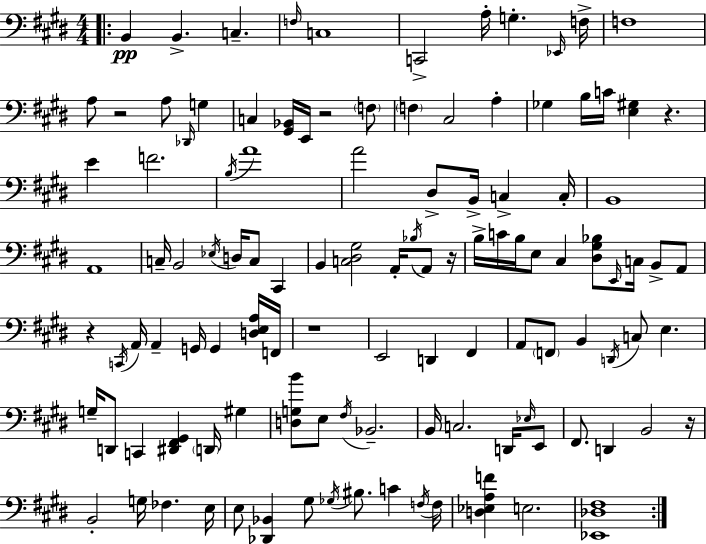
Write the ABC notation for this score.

X:1
T:
M:4/4
L:1/8
K:E clef=bass
|: !pp!B,,2 !accent!B,,3 !tenuto!=C,3 | {=F,/2} =C,8 | !accent!=C,,4 .A,/2 .=G,3 {_E,,/2} !accent!=F,/2 | =F,8 |
A, z4 A, {_D,,/2} =G,2 | =C,2 [G,,_B,,]/2 E,,/2 z4 =F, | =F,2 C,4 .A,2 | _G,2 B,/2 =C/2 [E,^G,]2 z3 |
E2 =F6 | {/B,/2} A8 | A4 !accent!D, !accent!B,,/2 !accent!=C,2 .=C,/2 | B,,8 |
A,,8 | !tenuto!=C,/2 B,,4 {/_E,/2} =D,/2 =C, ^C,,2 | B,,2 [=C,D,G,]4 .A,,/2 {/_B,/2} A,, z/2 | !accent!B,/2 =C/2 B,/2 E, ^C,2 [D,G,_B,] {E,,/2} =C,/2 !accent!=B,, A,, |
z2 {/=C,,/2} A,,/2 !tenuto!A,,2 =G,,/2 =G,,2 [=D,E,A,]/2 =F,,/2 | z8 | E,,4 =D,,2 F,,2 | A,, =F,, B,,2 {/=D,,/2} =C, E,3 |
!tenuto!=G,/2 =D,, =C,,2 [^D,,F,,^G,,]2 =D,,/2 ^G,2 | [=D,=G,B] E, {/F,/2} !tenuto!_B,,6 | B,,/2 =C,6 =D,,/2 {_E,/2} =E,, | F,,3/2 =D,,2 B,,4 z/2 |
.B,,4 =G,/2 _F,3 E,/2 | E, [_D,,_B,,]2 G, {/_G,/2} ^B,3/2 =C2 {/=F,/2} =F,/2 | [=D,_E,A,=F]2 =E,6 | [_E,,_D,F,]8 :|